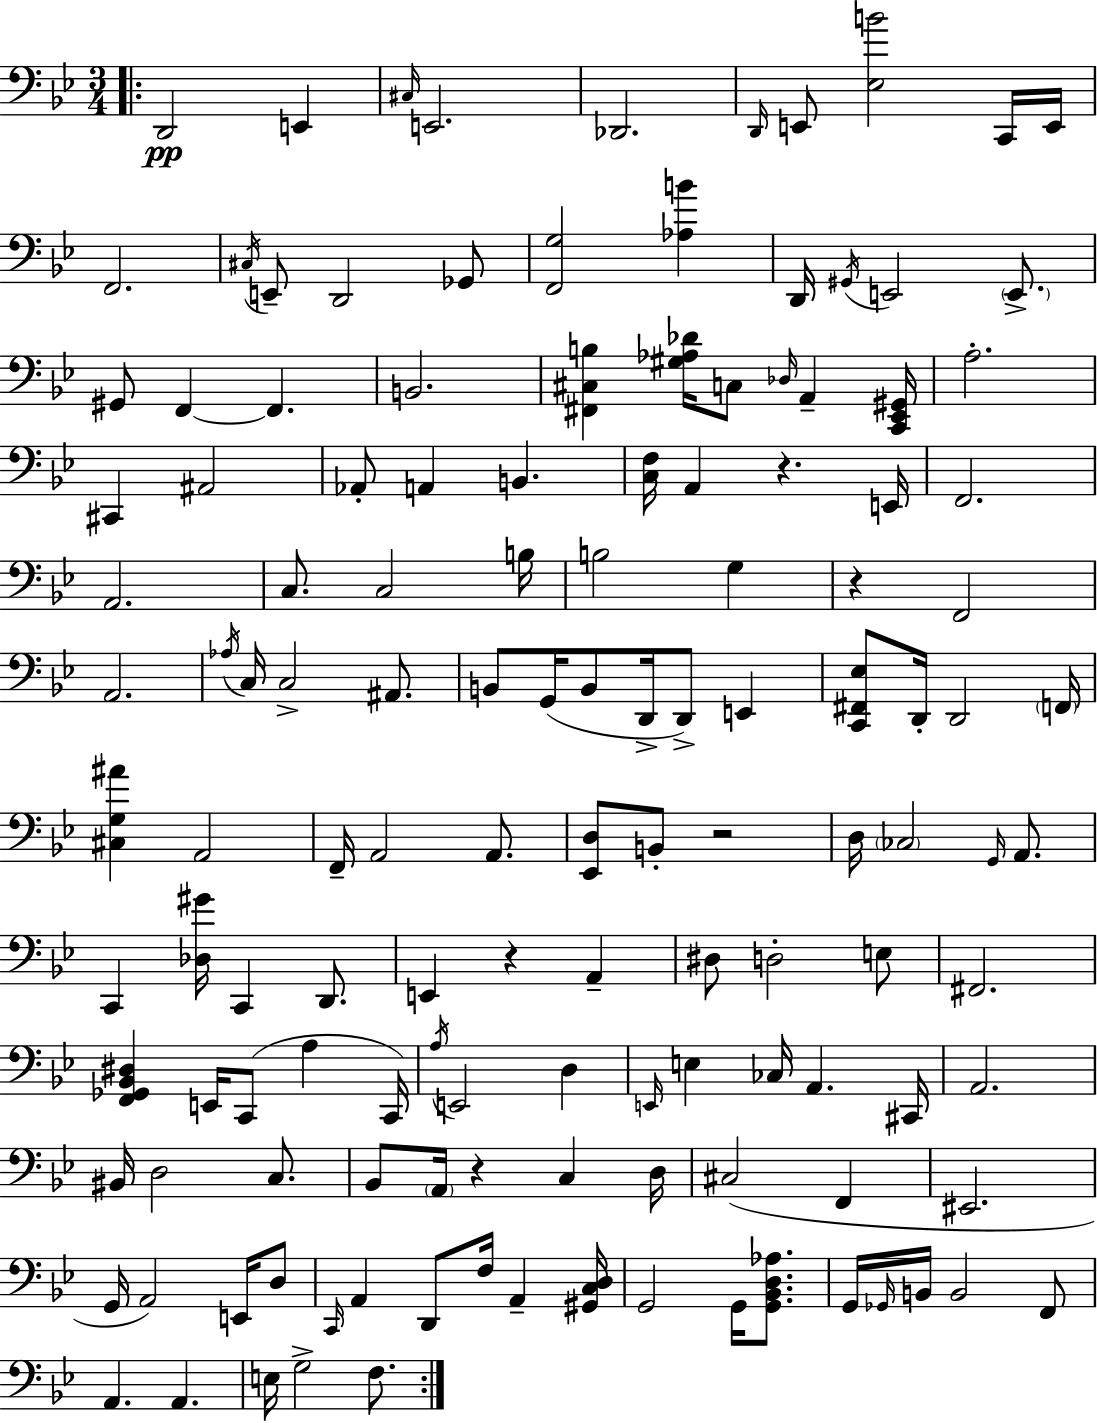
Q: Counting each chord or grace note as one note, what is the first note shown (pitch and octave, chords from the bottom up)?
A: D2